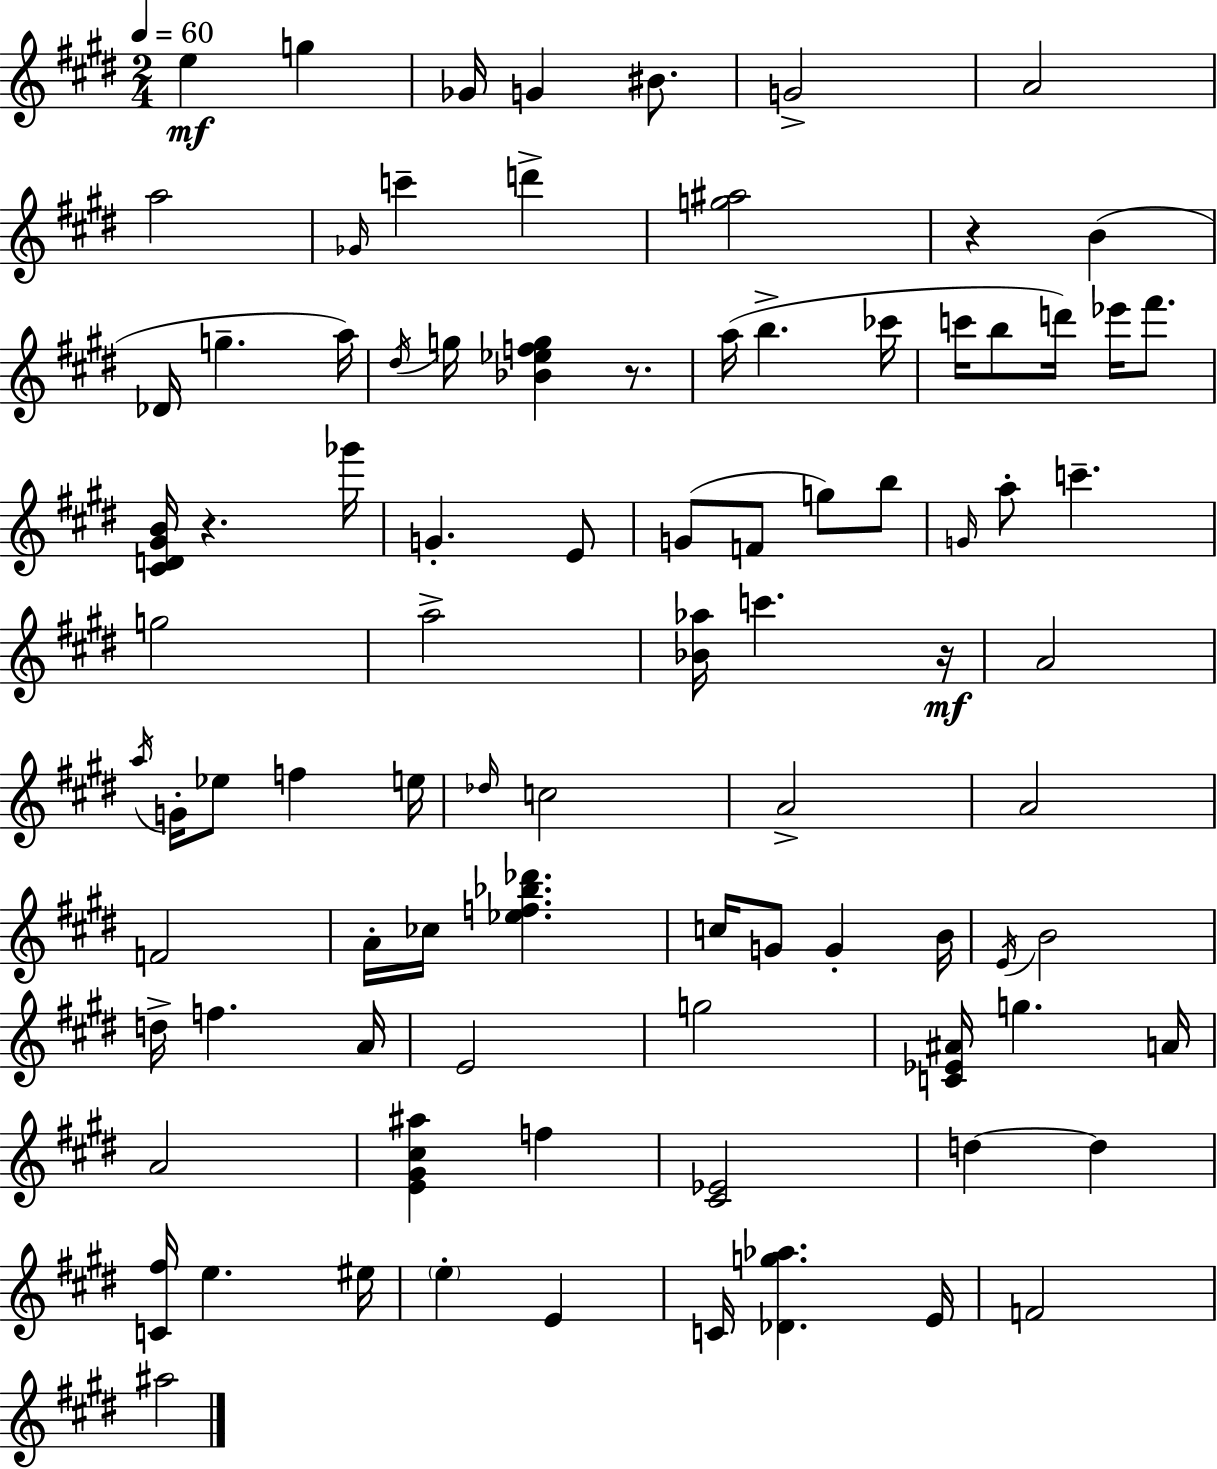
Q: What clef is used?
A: treble